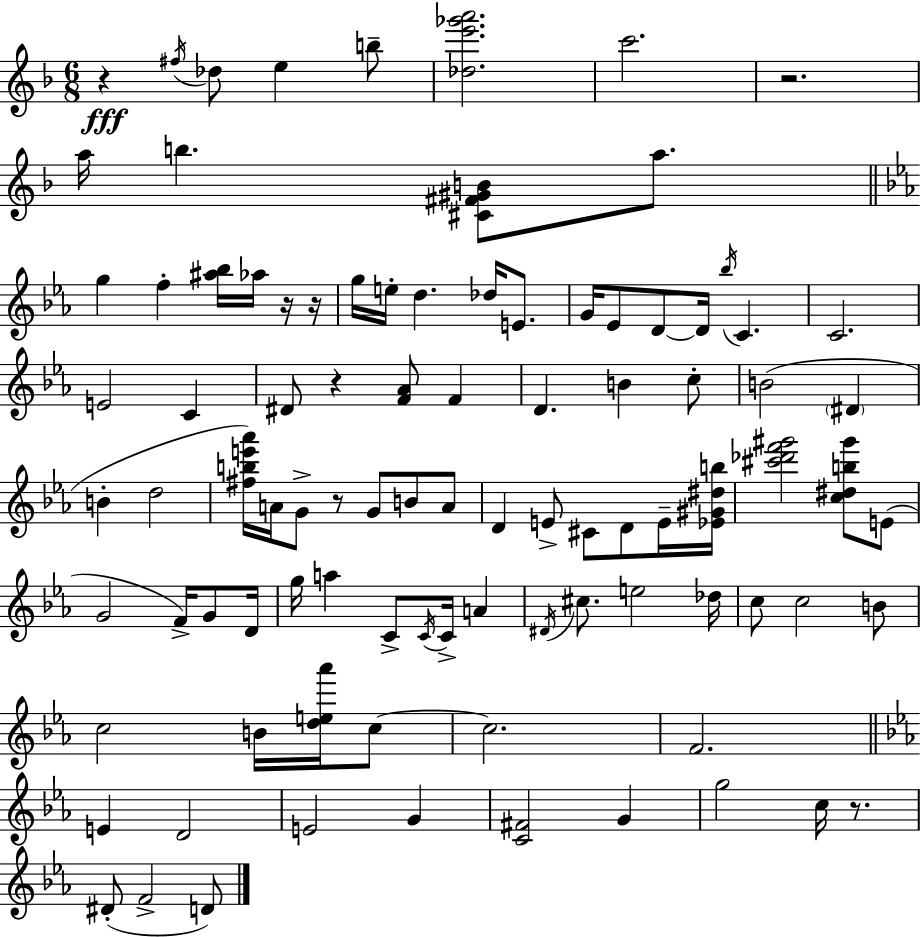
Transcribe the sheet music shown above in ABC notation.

X:1
T:
M:6/8
L:1/8
K:Dm
!fff!z2 {/^f/2} _d e2 !tenuto!=b | [_de'_g'a']6 | c'6 | z6 |
a/2 =b3 [^C^F^G=B] a3/2 ||
K:Cm
g2 .f2 [^ab]/2 _a/2 z/2 z/2 | g/2 .=e/2 d3 _d/2 =E3/2 | G/2 E D- D/2 {/b/2} C3 | C6 |
=E4 C2 | ^D z2 [FA] F2 | D3 =B2 .c | (=B4 ^D2 |
.=B2 d4 | [^f=b=e'a']/2) =A/2 !accent!G z G =B =A | D2 !accent!=E ^C D !tenuto!=E/2 [_E^G^d=b]/2 | [^c'_d'f'^g']4 [=c^d=b^g'] (=E |
G4 !accent!F/2) G D/2 | g/2 =a2 !accent!C {/C/2} !accent!C/2 =A2 | {/^D/2} ^c3/2 =e4 _d/2 | c c4 =B |
c4 =B/2 [d=ea']/2 c- | c6 | F6 ||
K:Cm
=E2 D4 | =E4 G2 | [C^F]4 G2 | g4 c/2 z3/2 |
(.^D !accent!F4 =D) |]